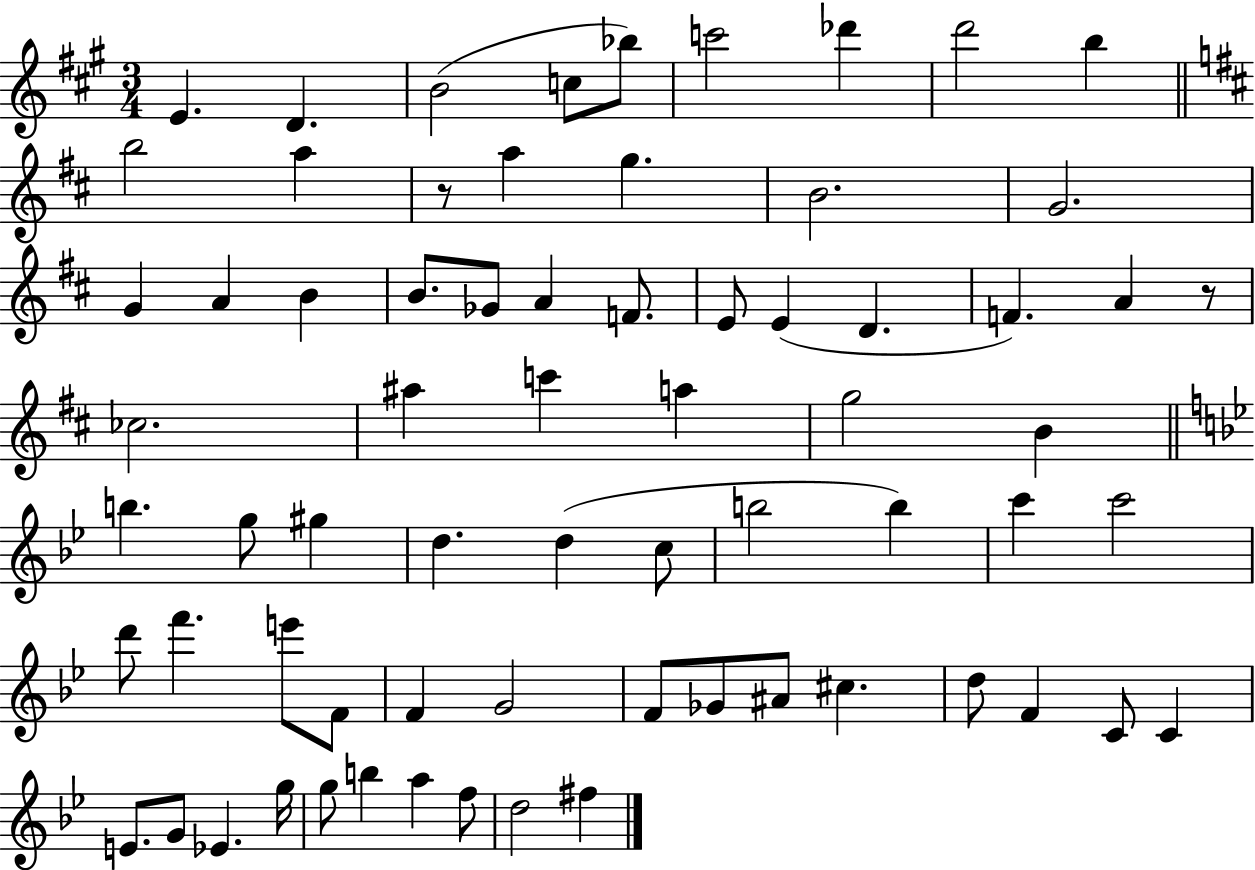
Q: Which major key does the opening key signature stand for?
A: A major